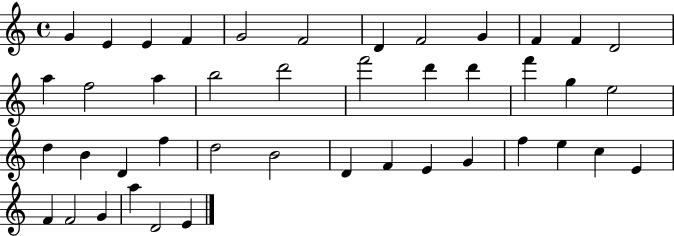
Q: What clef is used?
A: treble